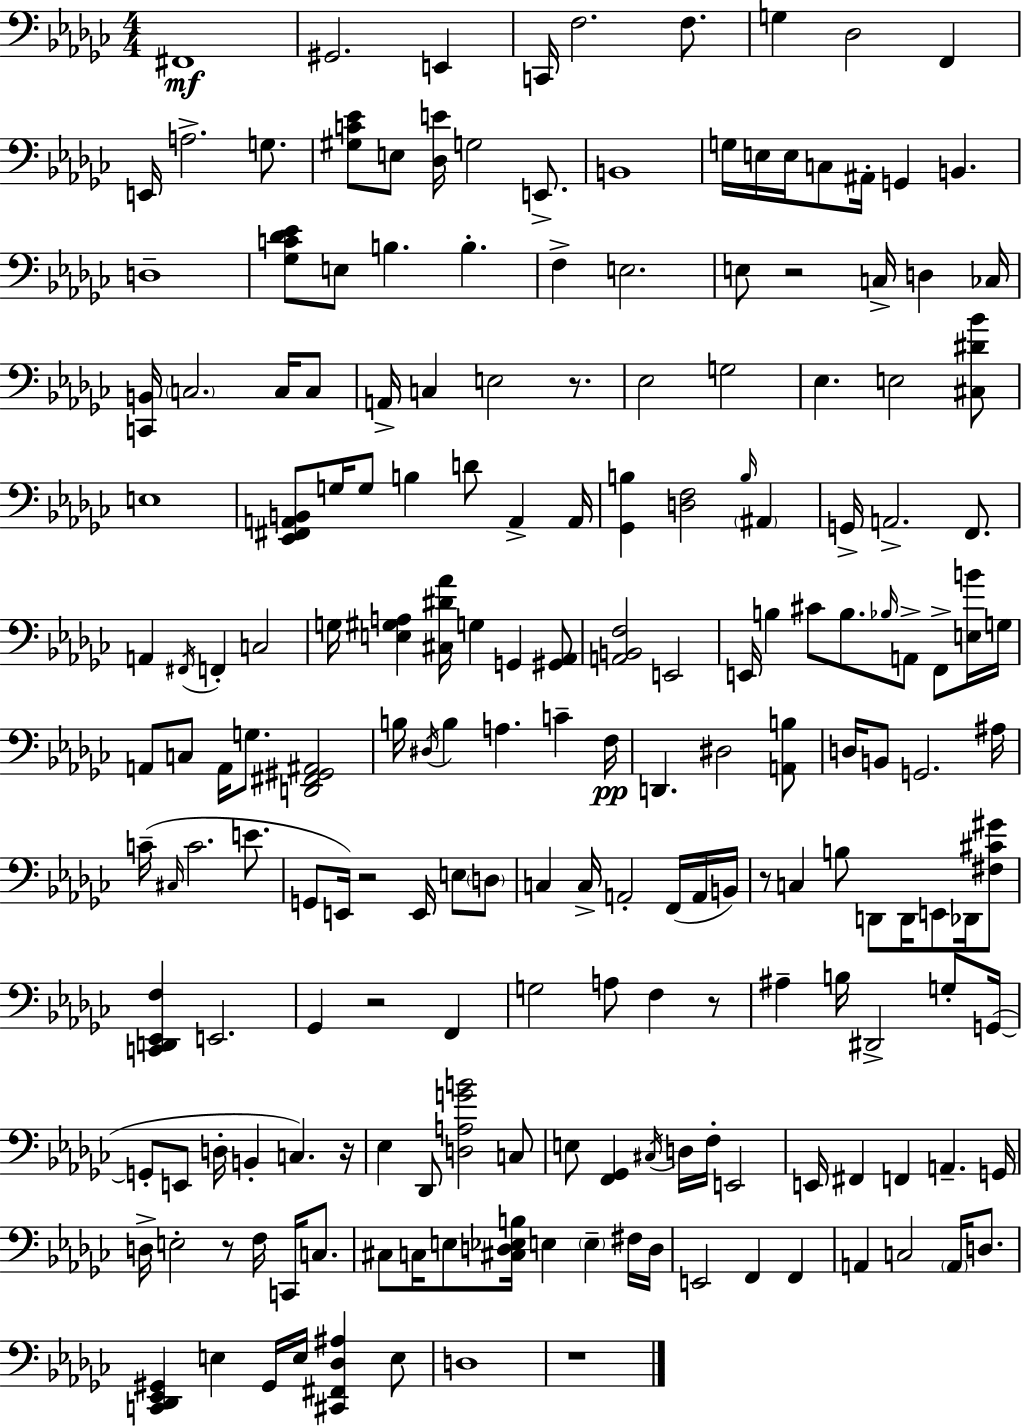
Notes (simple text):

F#2/w G#2/h. E2/q C2/s F3/h. F3/e. G3/q Db3/h F2/q E2/s A3/h. G3/e. [G#3,C4,Eb4]/e E3/e [Db3,E4]/s G3/h E2/e. B2/w G3/s E3/s E3/s C3/e A#2/s G2/q B2/q. D3/w [Gb3,C4,Db4,Eb4]/e E3/e B3/q. B3/q. F3/q E3/h. E3/e R/h C3/s D3/q Cb3/s [C2,B2]/s C3/h. C3/s C3/e A2/s C3/q E3/h R/e. Eb3/h G3/h Eb3/q. E3/h [C#3,D#4,Bb4]/e E3/w [Eb2,F#2,A2,B2]/e G3/s G3/e B3/q D4/e A2/q A2/s [Gb2,B3]/q [D3,F3]/h {B3/s} A#2/q G2/s A2/h. F2/e. A2/q {F#2/s} F2/q C3/h G3/s [E3,G#3,A3]/q [C#3,D#4,Ab4]/s G3/q G2/q [G#2,Ab2]/e [A2,B2,F3]/h E2/h E2/s B3/q C#4/e B3/e. {Bb3/s} A2/e F2/e [E3,B4]/s G3/s A2/e C3/e A2/s G3/e. [D2,F#2,G#2,A#2]/h B3/s {D#3/s} B3/q A3/q. C4/q F3/s D2/q. D#3/h [A2,B3]/e D3/s B2/e G2/h. A#3/s C4/s {C#3/s} C4/h. E4/e. G2/e E2/s R/h E2/s E3/e D3/e C3/q C3/s A2/h F2/s A2/s B2/s R/e C3/q B3/e D2/e D2/s E2/e Db2/s [F#3,C#4,G#4]/e [C2,D2,Eb2,F3]/q E2/h. Gb2/q R/h F2/q G3/h A3/e F3/q R/e A#3/q B3/s D#2/h G3/e G2/s G2/e E2/e D3/s B2/q C3/q. R/s Eb3/q Db2/e [D3,A3,G4,B4]/h C3/e E3/e [F2,Gb2]/q {C#3/s} D3/s F3/s E2/h E2/s F#2/q F2/q A2/q. G2/s D3/s E3/h R/e F3/s C2/s C3/e. C#3/e C3/s E3/e [C#3,D3,Eb3,B3]/s E3/q E3/q F#3/s D3/s E2/h F2/q F2/q A2/q C3/h A2/s D3/e. [C2,Db2,Eb2,G#2]/q E3/q G#2/s E3/s [C#2,F#2,Db3,A#3]/q E3/e D3/w R/w